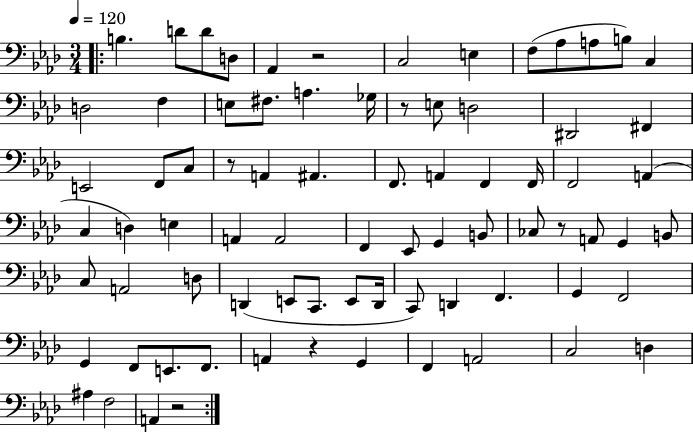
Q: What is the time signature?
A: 3/4